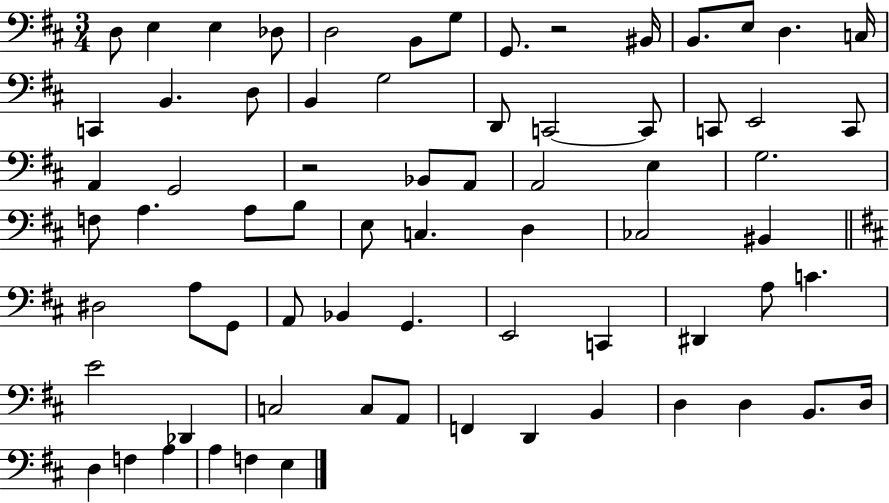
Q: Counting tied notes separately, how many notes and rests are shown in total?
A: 71